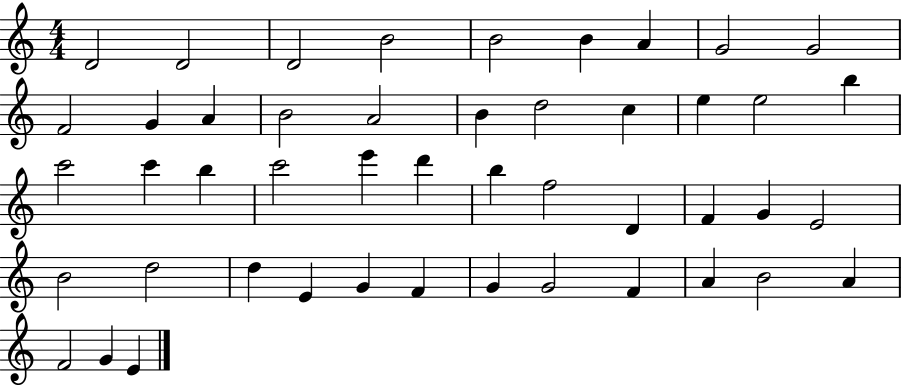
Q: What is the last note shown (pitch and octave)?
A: E4